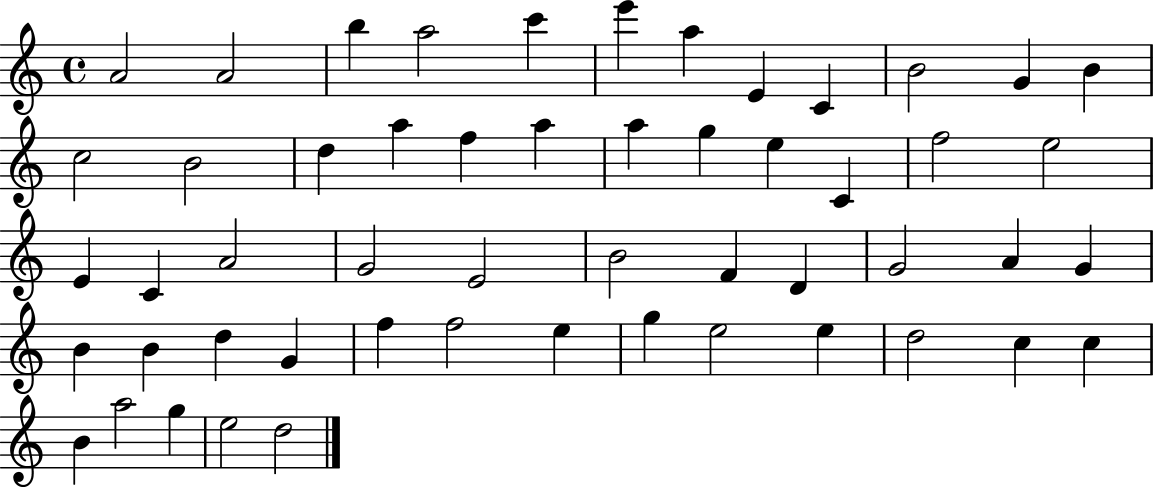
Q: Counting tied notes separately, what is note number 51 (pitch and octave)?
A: G5